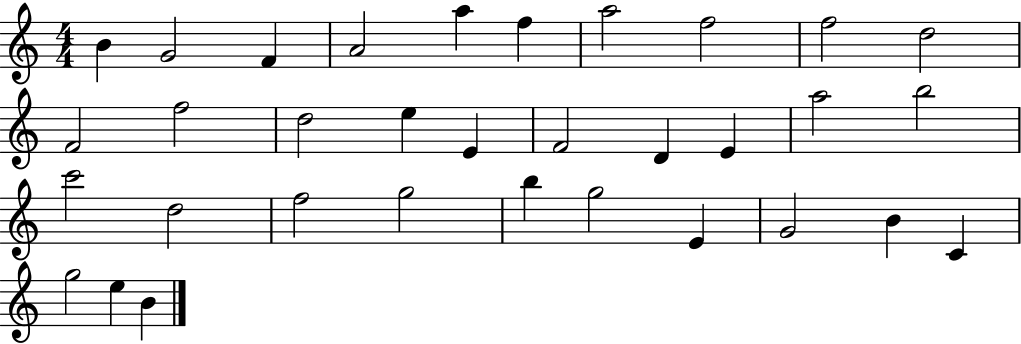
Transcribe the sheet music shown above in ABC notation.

X:1
T:
M:4/4
L:1/8
K:C
B2 G4 F2 | A4 a2 f2 | a4 f4 | f4 d4 |
F4 f4 | d4 e2 E2 | F4 D2 E2 | a4 b4 |
c'4 d4 | f4 g4 | b2 g4 E2 | G4 B2 C2 |
g4 e2 B2 |]